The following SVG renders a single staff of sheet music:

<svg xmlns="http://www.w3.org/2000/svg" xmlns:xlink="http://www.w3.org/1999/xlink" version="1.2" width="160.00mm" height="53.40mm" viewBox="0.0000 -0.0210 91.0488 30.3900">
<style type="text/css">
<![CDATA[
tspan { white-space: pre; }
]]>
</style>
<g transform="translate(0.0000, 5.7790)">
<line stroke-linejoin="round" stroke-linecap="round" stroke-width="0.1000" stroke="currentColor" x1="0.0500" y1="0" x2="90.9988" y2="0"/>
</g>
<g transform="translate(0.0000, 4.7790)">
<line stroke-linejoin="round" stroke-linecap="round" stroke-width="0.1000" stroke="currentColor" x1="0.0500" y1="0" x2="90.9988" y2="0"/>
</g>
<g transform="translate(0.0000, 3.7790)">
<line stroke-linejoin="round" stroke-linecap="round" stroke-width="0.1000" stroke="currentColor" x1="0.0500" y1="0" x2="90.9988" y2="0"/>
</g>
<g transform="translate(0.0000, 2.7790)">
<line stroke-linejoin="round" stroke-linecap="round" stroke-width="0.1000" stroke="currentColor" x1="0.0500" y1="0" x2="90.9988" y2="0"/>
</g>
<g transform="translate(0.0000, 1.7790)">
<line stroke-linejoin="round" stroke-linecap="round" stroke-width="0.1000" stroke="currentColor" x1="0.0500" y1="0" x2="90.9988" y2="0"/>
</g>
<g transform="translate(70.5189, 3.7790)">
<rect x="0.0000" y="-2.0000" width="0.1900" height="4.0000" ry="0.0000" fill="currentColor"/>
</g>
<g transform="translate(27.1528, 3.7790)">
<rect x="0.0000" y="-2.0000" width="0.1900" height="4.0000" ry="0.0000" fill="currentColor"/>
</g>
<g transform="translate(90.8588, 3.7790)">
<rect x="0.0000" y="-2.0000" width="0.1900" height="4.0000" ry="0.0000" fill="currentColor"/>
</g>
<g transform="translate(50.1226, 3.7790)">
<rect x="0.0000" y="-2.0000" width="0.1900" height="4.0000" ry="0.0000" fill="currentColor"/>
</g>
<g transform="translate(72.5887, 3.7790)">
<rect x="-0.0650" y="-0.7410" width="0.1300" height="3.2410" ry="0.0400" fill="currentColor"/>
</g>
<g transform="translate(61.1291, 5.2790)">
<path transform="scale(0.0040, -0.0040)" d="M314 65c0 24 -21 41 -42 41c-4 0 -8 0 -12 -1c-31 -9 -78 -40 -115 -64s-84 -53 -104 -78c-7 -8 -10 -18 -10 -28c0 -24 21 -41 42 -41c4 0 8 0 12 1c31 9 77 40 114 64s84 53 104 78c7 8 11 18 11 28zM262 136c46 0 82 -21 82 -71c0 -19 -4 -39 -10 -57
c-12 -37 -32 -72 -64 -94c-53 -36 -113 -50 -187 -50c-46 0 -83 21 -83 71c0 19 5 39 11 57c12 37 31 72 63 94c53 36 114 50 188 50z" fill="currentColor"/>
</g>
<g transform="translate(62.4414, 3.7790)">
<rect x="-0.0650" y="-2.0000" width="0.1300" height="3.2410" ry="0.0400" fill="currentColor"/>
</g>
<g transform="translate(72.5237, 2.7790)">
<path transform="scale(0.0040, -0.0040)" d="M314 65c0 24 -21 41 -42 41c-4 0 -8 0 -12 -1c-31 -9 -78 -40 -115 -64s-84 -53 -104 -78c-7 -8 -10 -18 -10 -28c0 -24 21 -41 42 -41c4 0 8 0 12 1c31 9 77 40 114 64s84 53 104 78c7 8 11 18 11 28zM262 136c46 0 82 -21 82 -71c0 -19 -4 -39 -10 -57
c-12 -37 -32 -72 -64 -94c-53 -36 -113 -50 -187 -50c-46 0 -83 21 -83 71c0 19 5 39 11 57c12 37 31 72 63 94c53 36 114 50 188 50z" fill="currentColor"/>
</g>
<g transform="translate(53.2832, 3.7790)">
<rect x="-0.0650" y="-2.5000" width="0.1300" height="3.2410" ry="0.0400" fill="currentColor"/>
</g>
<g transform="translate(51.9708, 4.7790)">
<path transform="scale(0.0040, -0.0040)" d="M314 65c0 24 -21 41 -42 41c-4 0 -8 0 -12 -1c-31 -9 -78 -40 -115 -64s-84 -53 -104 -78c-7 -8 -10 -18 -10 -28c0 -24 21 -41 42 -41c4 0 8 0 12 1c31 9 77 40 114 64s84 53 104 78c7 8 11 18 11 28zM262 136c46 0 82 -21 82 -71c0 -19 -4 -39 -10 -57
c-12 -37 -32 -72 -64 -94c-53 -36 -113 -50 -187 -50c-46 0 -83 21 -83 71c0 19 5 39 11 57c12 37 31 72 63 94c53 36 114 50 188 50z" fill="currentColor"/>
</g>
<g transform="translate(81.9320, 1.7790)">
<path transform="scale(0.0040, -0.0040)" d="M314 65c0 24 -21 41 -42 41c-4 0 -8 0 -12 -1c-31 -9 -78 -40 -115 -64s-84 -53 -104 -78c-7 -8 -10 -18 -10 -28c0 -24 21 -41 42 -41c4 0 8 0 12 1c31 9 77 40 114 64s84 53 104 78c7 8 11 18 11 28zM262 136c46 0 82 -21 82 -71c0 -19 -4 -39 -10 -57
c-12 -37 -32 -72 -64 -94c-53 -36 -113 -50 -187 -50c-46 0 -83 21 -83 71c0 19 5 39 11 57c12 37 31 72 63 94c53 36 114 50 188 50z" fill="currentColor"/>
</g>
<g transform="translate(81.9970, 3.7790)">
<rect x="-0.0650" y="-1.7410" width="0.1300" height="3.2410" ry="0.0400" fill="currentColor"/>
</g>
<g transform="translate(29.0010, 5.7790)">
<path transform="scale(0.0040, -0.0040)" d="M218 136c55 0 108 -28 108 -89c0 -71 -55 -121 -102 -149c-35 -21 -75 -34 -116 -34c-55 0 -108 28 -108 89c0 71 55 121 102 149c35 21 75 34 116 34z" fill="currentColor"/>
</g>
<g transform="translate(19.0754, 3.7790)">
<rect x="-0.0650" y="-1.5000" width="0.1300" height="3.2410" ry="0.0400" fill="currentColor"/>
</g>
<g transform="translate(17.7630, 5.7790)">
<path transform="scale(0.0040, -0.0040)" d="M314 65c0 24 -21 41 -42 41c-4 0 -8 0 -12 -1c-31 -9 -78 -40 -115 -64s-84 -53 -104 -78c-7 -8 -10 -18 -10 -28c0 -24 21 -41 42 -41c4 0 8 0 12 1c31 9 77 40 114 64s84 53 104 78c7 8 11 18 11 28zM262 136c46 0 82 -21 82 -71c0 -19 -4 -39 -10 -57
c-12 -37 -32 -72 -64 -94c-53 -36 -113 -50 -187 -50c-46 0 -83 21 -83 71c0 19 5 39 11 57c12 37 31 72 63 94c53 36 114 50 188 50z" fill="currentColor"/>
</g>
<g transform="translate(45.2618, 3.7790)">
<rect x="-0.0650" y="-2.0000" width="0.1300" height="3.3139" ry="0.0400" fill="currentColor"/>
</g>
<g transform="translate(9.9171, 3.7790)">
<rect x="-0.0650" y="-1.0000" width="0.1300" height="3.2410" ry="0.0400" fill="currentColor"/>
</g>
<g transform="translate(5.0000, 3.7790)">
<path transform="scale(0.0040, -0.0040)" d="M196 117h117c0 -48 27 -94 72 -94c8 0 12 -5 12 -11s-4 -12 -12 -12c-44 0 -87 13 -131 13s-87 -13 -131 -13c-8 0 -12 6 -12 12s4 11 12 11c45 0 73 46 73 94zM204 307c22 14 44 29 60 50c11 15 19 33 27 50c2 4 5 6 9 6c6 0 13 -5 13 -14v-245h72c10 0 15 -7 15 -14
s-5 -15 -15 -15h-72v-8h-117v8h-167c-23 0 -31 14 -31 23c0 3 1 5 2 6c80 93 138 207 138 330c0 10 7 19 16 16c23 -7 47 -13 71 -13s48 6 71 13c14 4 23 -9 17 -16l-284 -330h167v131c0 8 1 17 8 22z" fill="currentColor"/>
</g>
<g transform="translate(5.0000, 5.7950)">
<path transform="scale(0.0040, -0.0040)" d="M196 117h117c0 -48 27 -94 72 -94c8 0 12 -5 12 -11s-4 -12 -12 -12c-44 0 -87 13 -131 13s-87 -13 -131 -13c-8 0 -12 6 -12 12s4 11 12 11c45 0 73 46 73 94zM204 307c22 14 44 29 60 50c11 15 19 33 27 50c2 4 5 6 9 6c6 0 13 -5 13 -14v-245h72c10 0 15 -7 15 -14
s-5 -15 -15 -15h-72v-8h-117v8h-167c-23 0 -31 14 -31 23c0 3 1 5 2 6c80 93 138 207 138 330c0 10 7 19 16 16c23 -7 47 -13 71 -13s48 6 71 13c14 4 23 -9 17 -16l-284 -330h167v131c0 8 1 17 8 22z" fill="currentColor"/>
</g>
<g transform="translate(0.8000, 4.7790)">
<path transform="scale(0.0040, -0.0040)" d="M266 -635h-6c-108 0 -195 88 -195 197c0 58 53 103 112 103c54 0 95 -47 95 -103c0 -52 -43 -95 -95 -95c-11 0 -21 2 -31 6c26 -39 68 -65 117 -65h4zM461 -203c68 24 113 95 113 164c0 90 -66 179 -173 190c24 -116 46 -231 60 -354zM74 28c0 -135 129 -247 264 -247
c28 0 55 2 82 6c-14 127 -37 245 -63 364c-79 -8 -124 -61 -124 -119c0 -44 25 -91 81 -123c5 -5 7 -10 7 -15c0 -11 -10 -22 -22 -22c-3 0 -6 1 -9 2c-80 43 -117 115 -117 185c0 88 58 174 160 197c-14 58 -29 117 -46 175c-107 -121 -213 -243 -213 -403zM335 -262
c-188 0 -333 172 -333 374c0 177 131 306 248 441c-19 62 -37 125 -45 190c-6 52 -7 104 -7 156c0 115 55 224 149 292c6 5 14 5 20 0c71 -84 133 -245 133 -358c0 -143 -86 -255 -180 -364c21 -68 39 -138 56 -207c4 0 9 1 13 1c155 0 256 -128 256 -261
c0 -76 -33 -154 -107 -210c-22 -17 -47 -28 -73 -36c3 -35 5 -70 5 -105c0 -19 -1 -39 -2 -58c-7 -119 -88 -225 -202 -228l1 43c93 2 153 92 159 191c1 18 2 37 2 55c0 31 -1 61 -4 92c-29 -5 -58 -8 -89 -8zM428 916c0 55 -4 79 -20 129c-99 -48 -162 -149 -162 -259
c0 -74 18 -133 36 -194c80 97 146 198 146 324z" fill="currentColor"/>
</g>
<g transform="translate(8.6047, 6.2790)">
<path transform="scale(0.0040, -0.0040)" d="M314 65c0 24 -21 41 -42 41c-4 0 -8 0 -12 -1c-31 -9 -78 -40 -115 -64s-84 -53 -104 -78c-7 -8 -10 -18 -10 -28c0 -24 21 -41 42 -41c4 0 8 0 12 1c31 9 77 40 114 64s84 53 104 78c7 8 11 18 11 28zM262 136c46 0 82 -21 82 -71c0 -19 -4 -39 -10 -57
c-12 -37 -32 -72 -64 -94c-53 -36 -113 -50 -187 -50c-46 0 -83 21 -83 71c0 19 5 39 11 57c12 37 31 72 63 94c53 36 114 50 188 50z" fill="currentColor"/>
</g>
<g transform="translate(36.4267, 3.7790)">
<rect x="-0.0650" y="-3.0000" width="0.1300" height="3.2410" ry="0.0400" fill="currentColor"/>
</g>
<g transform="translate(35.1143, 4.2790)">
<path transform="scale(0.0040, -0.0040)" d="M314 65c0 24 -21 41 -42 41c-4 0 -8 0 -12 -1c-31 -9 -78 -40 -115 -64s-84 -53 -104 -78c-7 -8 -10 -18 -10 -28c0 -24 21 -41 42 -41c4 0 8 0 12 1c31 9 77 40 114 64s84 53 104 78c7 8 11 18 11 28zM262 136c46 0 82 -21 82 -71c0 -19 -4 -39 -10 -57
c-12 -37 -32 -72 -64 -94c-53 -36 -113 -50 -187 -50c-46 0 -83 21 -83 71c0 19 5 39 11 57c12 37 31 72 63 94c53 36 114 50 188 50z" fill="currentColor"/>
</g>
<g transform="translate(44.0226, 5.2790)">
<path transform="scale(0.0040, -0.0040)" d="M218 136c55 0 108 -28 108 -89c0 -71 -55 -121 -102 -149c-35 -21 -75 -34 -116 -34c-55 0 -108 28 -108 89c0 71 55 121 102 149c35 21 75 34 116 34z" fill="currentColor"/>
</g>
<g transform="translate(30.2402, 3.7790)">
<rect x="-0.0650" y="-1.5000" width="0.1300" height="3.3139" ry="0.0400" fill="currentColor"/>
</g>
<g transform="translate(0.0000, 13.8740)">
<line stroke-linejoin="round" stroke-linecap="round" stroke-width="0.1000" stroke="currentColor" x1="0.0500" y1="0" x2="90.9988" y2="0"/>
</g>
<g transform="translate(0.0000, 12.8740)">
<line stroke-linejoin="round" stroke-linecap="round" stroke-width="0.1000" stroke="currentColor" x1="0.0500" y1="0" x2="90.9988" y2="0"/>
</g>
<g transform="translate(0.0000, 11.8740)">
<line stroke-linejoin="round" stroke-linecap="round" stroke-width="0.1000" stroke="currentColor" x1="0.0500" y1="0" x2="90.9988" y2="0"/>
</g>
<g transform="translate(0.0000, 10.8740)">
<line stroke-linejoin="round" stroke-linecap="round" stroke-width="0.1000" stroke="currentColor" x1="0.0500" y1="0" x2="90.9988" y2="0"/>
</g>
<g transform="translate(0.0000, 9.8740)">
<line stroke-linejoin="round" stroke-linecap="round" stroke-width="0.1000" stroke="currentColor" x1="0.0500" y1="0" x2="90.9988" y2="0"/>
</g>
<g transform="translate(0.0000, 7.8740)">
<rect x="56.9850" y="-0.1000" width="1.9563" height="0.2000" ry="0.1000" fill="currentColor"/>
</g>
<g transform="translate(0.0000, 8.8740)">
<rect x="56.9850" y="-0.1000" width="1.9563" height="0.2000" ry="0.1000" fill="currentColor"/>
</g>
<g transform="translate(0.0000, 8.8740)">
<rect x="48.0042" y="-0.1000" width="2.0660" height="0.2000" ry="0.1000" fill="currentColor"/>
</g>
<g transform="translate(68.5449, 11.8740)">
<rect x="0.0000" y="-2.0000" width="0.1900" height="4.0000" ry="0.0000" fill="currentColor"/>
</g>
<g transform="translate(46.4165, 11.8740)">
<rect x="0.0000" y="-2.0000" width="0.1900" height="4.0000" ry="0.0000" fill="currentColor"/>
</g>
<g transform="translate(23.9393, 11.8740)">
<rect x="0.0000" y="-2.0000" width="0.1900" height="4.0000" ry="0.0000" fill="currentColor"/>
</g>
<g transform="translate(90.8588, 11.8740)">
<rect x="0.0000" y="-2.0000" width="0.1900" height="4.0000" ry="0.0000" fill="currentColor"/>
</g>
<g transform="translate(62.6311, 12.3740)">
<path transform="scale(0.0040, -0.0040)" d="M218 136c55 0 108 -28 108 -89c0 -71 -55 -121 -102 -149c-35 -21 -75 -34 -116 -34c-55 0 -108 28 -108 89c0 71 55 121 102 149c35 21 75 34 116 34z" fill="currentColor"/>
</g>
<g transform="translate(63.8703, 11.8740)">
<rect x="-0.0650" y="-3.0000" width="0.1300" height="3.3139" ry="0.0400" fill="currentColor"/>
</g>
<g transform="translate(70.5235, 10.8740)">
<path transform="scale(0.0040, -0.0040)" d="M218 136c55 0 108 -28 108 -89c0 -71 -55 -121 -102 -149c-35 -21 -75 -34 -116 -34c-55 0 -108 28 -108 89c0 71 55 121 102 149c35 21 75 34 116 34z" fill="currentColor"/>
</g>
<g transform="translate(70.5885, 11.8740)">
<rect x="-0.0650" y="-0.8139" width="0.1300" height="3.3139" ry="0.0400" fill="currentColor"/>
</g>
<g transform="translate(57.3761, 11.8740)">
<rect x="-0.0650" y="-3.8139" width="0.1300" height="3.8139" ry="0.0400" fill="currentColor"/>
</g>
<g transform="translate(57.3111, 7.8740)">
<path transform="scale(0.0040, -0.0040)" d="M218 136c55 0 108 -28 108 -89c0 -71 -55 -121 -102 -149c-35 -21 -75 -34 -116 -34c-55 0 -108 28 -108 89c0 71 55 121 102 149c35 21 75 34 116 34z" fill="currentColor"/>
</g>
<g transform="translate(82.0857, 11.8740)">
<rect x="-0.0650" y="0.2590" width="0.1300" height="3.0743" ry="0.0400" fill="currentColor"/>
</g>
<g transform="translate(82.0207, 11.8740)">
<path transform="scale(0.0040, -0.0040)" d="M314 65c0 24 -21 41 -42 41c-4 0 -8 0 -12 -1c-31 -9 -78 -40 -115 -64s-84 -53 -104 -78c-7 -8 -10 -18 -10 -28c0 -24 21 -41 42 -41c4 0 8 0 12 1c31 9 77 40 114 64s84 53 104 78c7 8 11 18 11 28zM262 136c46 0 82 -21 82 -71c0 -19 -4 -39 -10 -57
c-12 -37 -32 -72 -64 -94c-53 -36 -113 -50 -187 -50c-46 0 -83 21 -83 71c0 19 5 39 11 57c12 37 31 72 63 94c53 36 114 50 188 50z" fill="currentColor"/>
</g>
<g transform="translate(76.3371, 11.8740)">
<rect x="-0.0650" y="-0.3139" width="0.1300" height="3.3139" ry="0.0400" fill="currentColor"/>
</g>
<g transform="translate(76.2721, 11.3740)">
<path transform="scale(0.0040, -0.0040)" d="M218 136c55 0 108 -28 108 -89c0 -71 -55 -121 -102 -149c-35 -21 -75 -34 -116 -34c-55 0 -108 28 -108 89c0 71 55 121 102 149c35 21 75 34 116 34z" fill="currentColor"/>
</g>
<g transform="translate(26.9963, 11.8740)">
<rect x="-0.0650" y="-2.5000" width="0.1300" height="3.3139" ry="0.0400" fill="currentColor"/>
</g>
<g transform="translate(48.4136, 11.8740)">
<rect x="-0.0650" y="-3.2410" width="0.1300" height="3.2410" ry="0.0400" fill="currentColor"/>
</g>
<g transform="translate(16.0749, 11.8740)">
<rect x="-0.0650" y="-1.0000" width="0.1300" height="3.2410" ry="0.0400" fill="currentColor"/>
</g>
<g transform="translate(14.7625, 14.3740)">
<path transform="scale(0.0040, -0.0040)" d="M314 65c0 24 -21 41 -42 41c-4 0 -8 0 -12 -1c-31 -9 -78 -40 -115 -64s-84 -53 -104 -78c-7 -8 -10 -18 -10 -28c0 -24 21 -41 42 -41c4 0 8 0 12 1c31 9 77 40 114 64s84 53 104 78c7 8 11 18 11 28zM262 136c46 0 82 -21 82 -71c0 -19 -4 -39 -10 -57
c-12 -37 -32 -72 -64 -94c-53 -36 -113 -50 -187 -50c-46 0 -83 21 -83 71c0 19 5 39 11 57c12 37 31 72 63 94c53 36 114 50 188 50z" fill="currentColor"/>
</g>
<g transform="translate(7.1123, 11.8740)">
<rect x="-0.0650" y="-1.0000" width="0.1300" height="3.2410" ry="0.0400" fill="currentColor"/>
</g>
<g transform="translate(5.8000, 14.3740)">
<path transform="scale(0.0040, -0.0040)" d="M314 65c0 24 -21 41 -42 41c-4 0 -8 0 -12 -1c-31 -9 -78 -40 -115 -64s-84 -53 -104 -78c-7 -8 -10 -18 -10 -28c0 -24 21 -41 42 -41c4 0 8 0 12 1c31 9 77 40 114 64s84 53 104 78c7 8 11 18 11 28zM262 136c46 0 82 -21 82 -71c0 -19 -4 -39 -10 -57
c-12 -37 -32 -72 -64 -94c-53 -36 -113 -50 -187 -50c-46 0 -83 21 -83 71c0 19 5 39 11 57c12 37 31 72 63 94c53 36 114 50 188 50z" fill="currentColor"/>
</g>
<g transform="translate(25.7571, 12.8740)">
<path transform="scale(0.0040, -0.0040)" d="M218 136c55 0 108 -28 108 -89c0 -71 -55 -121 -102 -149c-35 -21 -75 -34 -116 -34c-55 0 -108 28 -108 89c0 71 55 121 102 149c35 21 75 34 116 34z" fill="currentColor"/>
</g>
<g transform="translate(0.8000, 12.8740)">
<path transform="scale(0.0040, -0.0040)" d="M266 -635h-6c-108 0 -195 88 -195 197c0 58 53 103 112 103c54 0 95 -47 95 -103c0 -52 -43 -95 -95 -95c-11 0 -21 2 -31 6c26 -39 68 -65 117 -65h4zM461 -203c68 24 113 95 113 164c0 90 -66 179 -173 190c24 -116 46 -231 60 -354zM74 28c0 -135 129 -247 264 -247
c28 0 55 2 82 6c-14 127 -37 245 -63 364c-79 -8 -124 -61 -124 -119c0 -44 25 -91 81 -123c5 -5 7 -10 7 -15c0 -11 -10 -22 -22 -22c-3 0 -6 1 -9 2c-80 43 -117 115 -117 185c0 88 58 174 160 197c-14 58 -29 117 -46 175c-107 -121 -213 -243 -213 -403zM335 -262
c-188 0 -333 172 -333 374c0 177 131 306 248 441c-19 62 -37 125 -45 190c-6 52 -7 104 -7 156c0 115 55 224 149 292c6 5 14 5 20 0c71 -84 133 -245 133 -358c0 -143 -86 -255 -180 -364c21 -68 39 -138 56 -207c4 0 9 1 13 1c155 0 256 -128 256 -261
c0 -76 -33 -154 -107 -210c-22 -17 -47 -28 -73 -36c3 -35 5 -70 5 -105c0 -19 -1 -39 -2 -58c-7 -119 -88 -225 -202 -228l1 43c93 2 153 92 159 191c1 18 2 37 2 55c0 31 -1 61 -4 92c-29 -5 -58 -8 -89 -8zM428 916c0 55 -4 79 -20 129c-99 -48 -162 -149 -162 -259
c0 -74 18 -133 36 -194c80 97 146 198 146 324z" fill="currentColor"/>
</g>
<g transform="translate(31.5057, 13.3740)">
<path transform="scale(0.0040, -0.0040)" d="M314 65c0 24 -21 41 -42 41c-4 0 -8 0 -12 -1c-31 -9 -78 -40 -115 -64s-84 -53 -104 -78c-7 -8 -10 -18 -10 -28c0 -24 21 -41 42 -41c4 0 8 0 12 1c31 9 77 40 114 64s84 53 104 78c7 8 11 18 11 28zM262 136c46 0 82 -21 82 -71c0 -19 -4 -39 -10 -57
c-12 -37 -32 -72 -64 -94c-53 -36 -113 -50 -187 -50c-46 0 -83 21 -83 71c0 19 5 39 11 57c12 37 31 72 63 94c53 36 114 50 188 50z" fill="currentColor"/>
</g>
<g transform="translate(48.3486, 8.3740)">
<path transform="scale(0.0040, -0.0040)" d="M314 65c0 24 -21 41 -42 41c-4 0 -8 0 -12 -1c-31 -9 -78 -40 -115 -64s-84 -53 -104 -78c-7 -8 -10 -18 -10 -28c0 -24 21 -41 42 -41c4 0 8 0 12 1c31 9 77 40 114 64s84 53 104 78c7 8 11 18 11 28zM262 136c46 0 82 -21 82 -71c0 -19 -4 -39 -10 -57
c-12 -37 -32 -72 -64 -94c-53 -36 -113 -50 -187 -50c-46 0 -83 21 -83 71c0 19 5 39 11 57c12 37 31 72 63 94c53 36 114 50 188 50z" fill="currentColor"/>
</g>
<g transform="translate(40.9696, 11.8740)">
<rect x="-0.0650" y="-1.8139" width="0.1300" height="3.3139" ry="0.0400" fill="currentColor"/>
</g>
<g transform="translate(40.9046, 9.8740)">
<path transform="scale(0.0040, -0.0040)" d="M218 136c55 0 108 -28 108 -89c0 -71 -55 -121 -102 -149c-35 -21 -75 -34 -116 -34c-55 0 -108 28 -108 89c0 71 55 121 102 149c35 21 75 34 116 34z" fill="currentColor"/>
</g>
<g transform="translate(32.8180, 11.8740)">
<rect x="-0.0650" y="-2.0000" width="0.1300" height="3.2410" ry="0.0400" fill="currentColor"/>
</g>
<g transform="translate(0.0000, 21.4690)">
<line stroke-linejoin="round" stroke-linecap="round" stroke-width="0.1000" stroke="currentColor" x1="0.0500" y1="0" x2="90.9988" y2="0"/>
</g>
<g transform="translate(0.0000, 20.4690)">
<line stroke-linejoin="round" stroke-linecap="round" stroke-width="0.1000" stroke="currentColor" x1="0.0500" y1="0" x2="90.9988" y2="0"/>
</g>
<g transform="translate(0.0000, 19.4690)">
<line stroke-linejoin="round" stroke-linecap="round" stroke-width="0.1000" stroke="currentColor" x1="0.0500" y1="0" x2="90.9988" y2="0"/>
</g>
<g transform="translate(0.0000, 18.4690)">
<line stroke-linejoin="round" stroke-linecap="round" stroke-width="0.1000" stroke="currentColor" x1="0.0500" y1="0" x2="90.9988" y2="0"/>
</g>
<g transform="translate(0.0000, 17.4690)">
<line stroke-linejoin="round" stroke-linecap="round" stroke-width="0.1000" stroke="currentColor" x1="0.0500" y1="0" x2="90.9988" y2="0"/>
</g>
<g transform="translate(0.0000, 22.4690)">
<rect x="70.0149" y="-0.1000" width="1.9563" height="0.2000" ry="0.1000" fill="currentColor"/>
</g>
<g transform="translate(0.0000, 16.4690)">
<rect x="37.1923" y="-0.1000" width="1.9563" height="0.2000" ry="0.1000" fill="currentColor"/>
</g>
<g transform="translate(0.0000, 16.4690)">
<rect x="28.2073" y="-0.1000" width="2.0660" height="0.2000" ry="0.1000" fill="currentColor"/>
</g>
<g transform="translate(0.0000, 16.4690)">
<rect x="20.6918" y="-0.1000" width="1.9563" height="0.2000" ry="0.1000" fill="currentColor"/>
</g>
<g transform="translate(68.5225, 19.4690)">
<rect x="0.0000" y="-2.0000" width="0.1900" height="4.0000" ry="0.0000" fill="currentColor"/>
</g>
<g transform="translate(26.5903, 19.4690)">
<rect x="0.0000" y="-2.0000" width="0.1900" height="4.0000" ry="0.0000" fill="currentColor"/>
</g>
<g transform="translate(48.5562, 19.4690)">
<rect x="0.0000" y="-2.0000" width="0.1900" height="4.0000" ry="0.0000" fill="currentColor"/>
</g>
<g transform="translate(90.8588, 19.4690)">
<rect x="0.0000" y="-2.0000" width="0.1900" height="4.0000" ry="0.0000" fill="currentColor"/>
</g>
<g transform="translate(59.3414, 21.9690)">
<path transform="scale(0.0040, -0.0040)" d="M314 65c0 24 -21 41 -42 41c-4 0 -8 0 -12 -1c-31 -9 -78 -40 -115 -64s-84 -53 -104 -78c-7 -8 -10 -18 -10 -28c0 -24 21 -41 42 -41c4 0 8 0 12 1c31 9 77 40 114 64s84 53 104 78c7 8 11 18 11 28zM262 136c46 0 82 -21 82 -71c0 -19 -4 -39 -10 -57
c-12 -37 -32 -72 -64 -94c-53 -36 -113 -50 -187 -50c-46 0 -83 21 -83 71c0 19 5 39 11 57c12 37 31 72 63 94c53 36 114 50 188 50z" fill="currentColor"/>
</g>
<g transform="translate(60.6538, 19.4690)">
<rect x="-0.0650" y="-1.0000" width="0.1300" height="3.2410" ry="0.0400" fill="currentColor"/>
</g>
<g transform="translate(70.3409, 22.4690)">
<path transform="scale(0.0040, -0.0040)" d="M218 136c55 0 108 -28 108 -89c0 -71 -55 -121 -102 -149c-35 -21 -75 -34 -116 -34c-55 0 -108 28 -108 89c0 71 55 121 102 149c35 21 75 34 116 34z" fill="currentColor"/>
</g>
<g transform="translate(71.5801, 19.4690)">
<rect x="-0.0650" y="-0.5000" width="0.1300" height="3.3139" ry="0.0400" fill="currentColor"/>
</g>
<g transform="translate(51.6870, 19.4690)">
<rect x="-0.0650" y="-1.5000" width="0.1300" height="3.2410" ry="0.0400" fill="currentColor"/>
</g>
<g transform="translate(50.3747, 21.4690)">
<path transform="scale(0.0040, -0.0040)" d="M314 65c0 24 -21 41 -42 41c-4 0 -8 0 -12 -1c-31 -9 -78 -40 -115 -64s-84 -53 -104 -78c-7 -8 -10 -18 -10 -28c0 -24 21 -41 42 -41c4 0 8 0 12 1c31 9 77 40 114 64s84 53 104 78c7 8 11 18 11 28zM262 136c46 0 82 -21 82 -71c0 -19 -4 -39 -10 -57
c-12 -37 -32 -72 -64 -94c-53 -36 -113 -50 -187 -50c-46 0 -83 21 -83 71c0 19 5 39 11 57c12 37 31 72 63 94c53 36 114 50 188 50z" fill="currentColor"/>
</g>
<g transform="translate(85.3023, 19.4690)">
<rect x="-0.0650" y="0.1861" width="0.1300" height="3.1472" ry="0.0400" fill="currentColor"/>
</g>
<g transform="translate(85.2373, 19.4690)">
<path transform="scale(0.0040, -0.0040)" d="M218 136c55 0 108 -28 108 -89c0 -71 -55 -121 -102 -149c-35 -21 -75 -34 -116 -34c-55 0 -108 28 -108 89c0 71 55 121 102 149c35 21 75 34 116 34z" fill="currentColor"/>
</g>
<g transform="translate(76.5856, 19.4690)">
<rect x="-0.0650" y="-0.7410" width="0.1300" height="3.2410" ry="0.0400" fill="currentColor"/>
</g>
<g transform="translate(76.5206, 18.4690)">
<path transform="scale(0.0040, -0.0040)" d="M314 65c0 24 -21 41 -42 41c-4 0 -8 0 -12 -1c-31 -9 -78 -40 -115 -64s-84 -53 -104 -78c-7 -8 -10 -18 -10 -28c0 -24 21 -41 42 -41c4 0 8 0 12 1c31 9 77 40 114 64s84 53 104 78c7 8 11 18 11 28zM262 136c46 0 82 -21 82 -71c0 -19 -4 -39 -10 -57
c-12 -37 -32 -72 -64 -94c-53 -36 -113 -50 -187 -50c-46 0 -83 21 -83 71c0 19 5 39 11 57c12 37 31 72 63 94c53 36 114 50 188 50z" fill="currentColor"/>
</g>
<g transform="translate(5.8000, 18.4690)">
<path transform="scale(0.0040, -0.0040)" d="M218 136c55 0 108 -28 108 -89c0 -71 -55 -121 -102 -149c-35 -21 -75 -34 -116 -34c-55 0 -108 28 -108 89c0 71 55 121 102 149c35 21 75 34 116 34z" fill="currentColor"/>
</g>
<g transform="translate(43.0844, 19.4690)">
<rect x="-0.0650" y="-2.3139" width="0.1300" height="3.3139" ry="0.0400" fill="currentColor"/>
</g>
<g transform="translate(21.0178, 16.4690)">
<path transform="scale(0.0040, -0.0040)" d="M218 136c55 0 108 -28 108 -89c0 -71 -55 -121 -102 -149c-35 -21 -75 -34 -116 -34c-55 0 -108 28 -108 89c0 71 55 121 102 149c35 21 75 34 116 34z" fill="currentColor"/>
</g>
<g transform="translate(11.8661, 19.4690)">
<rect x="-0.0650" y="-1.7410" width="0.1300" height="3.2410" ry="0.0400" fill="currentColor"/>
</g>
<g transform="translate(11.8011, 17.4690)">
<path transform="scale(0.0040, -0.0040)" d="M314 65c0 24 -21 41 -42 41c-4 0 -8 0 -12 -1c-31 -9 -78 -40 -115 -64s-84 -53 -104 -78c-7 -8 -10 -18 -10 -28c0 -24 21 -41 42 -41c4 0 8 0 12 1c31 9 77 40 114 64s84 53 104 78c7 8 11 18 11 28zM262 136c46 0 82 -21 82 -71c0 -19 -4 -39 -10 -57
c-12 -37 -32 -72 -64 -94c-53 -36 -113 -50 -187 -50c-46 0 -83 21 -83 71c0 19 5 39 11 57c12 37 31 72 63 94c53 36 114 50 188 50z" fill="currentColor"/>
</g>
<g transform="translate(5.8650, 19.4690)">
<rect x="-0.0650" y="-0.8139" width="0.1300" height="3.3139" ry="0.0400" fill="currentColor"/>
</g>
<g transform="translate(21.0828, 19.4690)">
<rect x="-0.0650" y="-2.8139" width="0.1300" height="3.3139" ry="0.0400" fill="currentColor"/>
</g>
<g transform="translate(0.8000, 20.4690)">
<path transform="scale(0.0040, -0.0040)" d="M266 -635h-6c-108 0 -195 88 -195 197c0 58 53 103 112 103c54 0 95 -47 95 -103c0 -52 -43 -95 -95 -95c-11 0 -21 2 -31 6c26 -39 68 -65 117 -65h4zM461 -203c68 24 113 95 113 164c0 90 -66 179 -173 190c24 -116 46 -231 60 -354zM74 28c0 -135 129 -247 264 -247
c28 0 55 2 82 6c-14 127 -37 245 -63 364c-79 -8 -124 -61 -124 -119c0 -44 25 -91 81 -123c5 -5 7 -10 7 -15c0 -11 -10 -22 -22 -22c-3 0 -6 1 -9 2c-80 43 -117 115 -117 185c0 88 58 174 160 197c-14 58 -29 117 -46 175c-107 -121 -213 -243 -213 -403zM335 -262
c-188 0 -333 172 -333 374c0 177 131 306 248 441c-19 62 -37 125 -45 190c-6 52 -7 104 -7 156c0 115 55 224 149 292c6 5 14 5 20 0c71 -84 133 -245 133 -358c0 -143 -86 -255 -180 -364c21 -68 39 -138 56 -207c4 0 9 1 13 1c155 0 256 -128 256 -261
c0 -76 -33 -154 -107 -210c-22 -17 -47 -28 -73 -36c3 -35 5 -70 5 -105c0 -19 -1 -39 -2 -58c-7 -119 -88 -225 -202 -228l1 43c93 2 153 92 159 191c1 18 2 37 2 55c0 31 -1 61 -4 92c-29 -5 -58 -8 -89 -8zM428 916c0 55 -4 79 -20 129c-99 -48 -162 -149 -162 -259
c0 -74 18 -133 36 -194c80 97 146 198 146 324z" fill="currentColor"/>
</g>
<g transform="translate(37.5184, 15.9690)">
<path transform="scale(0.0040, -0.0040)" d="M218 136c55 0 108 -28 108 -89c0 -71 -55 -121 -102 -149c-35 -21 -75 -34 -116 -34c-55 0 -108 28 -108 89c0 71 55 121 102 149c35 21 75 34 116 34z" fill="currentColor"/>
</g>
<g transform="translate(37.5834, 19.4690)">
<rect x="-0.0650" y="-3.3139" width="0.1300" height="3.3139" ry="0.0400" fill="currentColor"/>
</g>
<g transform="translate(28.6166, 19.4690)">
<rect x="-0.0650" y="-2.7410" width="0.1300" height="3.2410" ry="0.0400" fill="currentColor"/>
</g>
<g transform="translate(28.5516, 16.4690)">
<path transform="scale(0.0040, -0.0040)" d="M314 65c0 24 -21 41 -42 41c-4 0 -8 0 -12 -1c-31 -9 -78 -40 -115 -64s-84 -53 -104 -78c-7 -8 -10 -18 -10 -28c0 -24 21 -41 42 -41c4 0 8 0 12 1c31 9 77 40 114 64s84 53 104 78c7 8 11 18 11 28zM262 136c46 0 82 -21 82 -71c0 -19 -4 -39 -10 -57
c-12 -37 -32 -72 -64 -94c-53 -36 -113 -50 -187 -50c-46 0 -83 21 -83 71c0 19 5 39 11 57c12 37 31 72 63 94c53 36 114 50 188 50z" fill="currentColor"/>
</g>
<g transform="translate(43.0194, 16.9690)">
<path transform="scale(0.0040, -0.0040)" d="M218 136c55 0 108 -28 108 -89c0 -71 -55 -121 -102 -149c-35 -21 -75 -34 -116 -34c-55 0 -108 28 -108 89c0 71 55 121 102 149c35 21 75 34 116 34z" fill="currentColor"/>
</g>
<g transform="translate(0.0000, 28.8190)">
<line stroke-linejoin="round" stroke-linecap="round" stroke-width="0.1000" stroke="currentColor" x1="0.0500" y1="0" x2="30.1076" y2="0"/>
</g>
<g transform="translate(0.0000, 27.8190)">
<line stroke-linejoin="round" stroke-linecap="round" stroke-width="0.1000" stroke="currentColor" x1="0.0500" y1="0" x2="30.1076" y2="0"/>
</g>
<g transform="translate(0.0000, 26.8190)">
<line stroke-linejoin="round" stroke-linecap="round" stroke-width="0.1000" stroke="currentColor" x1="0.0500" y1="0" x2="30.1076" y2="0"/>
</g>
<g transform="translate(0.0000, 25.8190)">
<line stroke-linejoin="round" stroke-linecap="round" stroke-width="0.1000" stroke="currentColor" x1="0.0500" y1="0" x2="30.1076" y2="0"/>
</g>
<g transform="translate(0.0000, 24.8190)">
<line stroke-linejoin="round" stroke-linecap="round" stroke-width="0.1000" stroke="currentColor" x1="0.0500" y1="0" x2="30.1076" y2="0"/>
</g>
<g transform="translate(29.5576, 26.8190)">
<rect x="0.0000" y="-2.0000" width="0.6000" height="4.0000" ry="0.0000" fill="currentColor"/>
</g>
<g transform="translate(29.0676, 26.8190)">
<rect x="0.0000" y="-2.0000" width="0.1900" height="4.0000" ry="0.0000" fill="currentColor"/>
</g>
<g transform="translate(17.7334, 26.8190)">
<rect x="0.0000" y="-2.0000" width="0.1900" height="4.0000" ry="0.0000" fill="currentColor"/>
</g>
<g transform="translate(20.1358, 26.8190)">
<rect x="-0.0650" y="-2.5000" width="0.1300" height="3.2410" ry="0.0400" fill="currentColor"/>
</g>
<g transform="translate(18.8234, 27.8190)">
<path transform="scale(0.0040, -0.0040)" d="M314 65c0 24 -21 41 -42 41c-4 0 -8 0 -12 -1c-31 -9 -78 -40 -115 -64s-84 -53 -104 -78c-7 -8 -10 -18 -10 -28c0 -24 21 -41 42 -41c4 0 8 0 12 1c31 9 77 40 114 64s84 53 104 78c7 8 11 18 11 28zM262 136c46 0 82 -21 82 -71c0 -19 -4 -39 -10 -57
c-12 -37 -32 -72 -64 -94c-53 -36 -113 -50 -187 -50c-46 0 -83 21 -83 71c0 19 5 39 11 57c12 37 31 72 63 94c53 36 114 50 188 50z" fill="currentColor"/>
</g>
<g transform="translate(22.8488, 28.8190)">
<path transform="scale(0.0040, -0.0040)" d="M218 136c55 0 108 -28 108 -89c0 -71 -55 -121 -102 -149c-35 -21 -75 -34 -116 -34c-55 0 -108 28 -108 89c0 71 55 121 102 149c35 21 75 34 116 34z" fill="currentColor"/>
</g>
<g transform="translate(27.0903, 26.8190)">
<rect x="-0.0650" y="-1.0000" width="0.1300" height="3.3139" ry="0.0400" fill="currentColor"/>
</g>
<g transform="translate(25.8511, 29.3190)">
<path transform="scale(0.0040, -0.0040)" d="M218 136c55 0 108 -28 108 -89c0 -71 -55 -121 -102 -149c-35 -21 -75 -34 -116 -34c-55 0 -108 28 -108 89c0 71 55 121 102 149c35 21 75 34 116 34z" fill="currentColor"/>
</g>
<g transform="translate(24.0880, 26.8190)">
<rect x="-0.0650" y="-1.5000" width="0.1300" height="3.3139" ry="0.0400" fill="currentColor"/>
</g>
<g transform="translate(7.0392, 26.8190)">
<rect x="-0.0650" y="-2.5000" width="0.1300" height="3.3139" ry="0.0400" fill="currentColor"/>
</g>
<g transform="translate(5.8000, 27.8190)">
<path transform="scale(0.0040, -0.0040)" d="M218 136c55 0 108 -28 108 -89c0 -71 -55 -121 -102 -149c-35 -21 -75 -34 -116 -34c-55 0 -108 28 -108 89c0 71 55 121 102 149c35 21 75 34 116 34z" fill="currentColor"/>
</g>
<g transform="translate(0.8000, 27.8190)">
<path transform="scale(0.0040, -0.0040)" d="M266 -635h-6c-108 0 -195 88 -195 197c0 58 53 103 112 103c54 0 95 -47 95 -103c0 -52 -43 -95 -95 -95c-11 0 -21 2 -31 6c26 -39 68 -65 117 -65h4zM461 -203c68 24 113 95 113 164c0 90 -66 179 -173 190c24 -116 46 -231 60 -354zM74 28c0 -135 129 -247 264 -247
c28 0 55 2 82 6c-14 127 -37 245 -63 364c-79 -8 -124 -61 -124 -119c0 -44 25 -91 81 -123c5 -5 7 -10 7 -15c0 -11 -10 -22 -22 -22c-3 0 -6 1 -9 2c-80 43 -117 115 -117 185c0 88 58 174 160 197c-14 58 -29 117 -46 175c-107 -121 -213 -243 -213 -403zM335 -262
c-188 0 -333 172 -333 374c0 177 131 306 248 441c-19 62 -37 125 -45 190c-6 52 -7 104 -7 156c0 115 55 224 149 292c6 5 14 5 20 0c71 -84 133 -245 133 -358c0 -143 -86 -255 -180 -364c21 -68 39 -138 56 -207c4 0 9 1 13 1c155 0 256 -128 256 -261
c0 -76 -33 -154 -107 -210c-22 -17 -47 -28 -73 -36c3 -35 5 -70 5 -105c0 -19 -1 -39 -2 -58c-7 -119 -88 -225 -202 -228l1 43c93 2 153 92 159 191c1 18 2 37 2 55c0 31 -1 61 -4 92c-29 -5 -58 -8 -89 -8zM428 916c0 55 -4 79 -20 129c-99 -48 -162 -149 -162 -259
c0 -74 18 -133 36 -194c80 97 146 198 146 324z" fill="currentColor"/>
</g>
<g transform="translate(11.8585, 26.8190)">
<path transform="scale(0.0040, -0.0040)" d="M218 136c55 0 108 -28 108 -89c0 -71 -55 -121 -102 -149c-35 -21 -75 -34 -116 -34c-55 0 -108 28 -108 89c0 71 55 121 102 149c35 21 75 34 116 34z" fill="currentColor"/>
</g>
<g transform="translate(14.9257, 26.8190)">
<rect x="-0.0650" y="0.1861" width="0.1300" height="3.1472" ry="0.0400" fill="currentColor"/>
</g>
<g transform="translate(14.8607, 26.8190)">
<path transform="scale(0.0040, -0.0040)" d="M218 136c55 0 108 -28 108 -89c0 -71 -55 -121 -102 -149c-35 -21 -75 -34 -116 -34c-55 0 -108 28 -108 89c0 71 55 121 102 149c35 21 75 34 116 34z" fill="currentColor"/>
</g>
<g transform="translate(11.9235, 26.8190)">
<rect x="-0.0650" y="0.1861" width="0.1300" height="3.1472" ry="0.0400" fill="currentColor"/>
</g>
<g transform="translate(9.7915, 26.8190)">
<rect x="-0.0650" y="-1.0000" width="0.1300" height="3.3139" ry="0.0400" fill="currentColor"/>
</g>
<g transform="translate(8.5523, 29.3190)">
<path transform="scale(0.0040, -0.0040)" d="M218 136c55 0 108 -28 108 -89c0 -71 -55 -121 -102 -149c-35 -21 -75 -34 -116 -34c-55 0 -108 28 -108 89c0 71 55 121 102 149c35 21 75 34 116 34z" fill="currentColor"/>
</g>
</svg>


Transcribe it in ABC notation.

X:1
T:
M:4/4
L:1/8
K:C
D4 E4 | E2 A4 F2 | G4 F4 | d4 f4 |
D4 D4 | G2 F4 f2 | b4 c'2 A2 | d2 c2 B4 |
d2 f4 a2 | a4 b2 g2 | E4 D4 | C2 d4 B2 |
G2 D2 B2 B2 | G4 E2 D2 |]